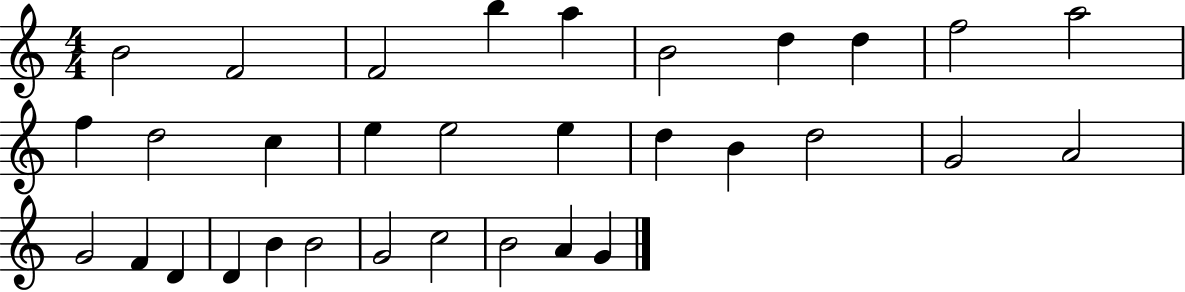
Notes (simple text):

B4/h F4/h F4/h B5/q A5/q B4/h D5/q D5/q F5/h A5/h F5/q D5/h C5/q E5/q E5/h E5/q D5/q B4/q D5/h G4/h A4/h G4/h F4/q D4/q D4/q B4/q B4/h G4/h C5/h B4/h A4/q G4/q